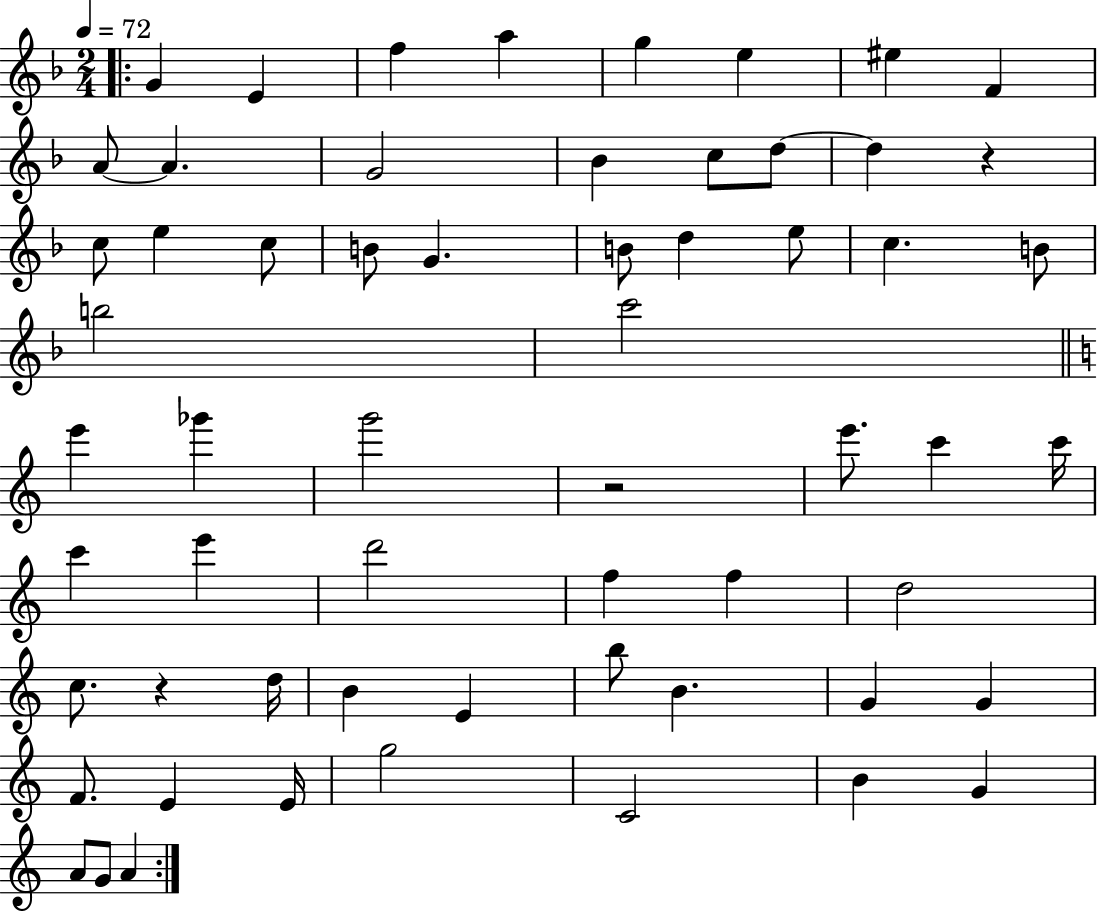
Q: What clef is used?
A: treble